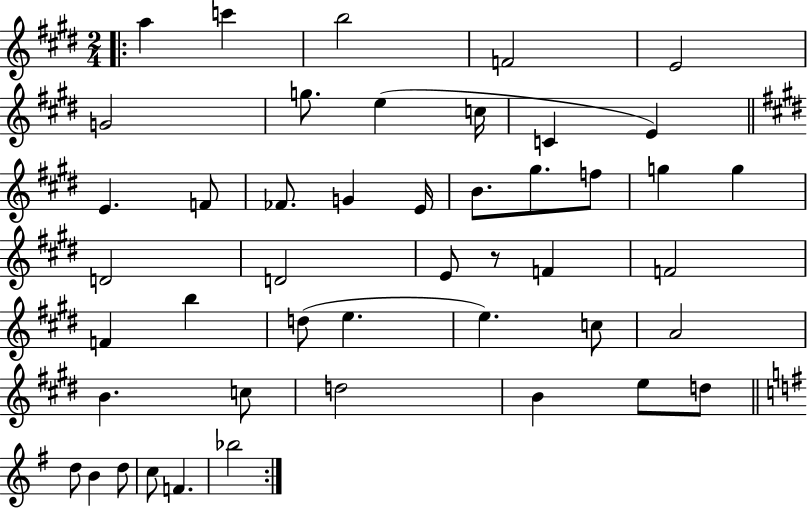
X:1
T:
M:2/4
L:1/8
K:E
|: a2 =c'2 | b4 | =F4 | E4 |
=G4 | =g3/2 (e2 =c/2 | =C2 E2) ||
K:E
E3 =F | _F3/2 =G2 E/2 | B3/2 g3/2 =f | =g2 =g2 |
=D4 | =D4 | E z =F2 | =F4 |
=F2 b2 | (=d e3 | e3) =c | A4 |
B3 =c | =d4 | B2 e =d ||
K:Em
d B2 d | c =F3 | _b4 :|